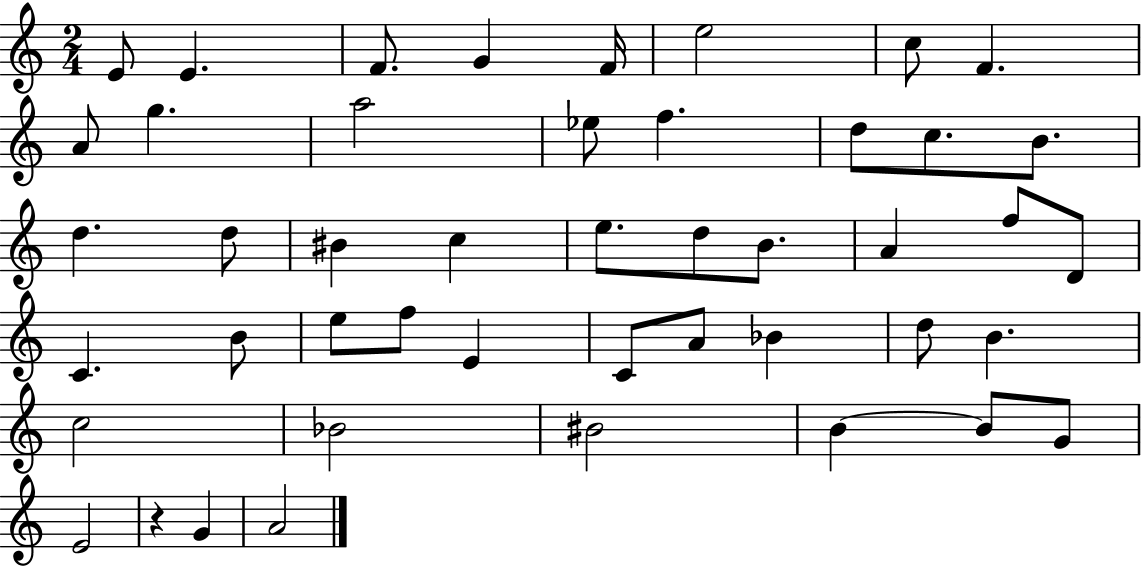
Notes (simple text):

E4/e E4/q. F4/e. G4/q F4/s E5/h C5/e F4/q. A4/e G5/q. A5/h Eb5/e F5/q. D5/e C5/e. B4/e. D5/q. D5/e B#4/q C5/q E5/e. D5/e B4/e. A4/q F5/e D4/e C4/q. B4/e E5/e F5/e E4/q C4/e A4/e Bb4/q D5/e B4/q. C5/h Bb4/h B#4/h B4/q B4/e G4/e E4/h R/q G4/q A4/h